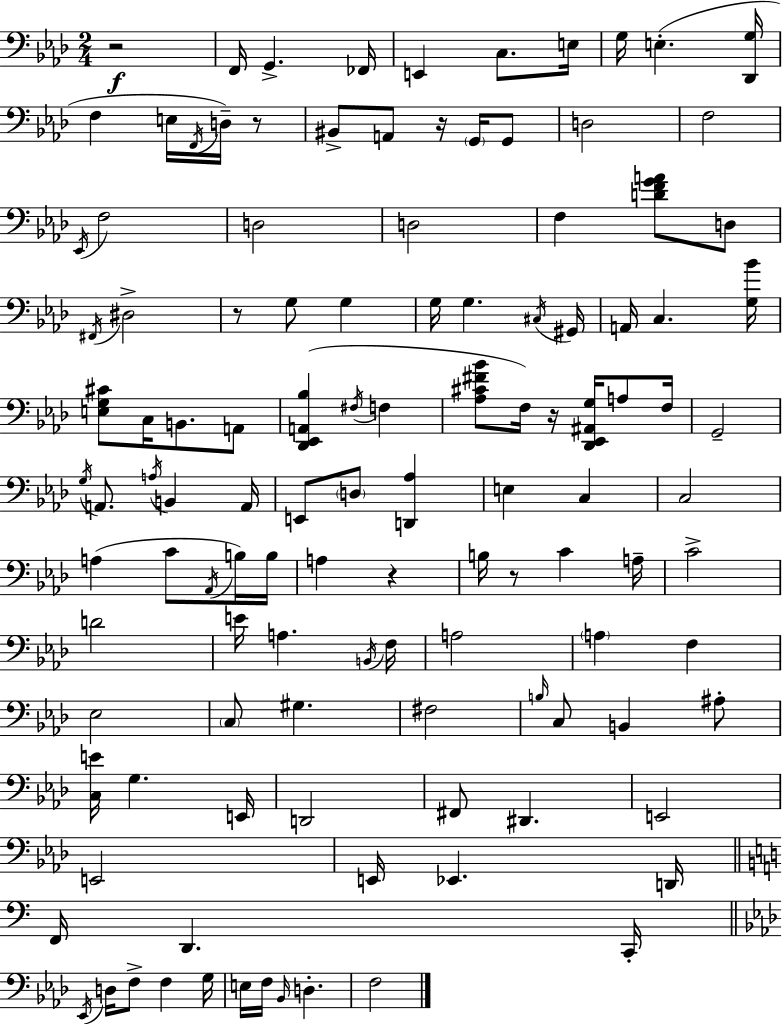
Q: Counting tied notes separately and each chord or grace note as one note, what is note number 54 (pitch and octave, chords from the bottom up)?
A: B2